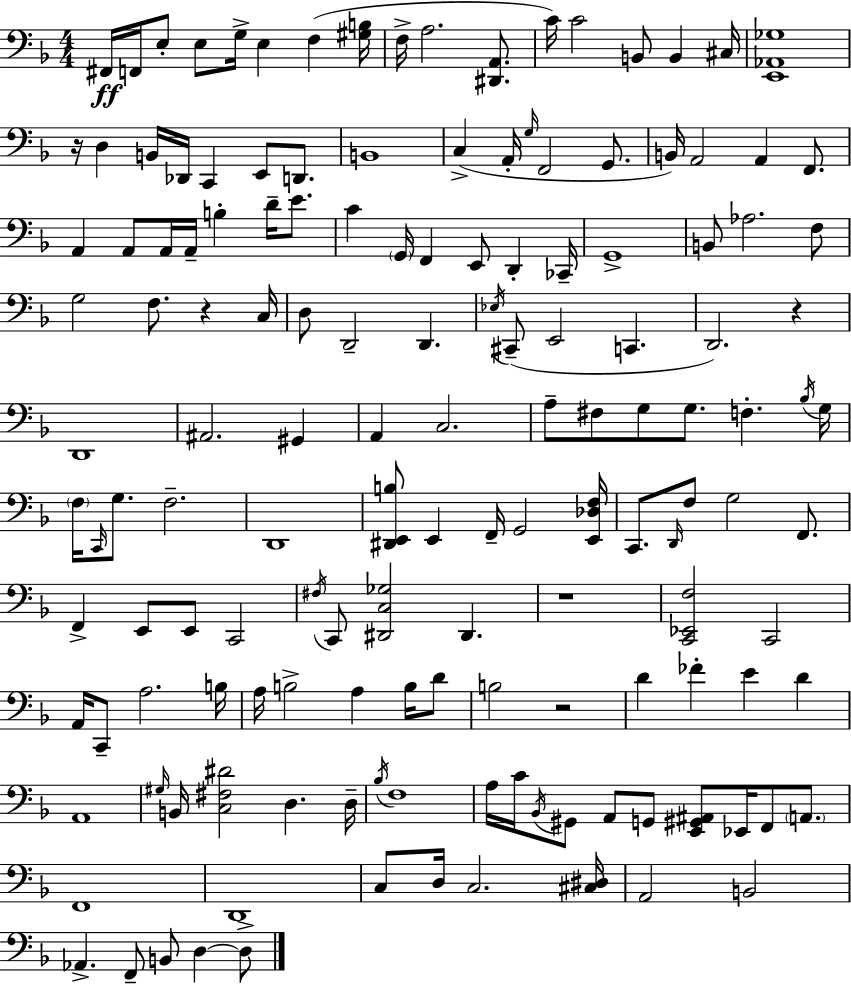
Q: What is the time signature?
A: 4/4